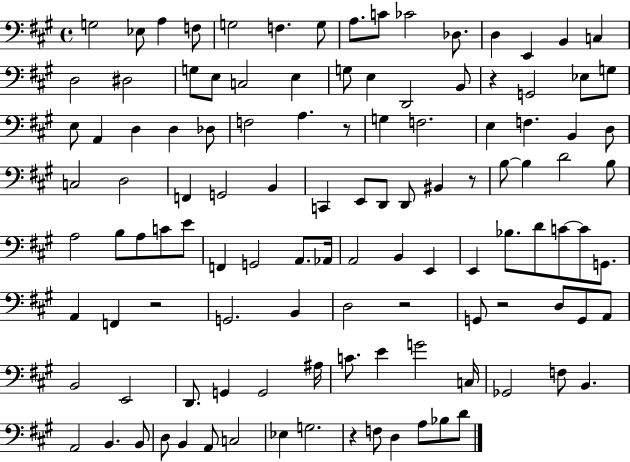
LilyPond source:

{
  \clef bass
  \time 4/4
  \defaultTimeSignature
  \key a \major
  g2 ees8 a4 f8 | g2 f4. g8 | a8. c'8 ces'2 des8. | d4 e,4 b,4 c4 | \break d2 dis2 | g8 e8 c2 e4 | g8 e4 d,2 b,8 | r4 g,2 ees8 g8 | \break e8 a,4 d4 d4 des8 | f2 a4. r8 | g4 f2. | e4 f4. b,4 d8 | \break c2 d2 | f,4 g,2 b,4 | c,4 e,8 d,8 d,8 bis,4 r8 | b8~ b4 d'2 b8 | \break a2 b8 a8 c'8 e'8 | f,4 g,2 a,8. aes,16 | a,2 b,4 e,4 | e,4 bes8. d'8 c'8~ c'8 g,8. | \break a,4 f,4 r2 | g,2. b,4 | d2 r2 | g,8 r2 d8 g,8 a,8 | \break b,2 e,2 | d,8. g,4 g,2 ais16 | c'8. e'4 g'2 c16 | ges,2 f8 b,4. | \break a,2 b,4. b,8 | d8 b,4 a,8 c2 | ees4 g2. | r4 f8 d4 a8 bes8 d'8 | \break \bar "|."
}